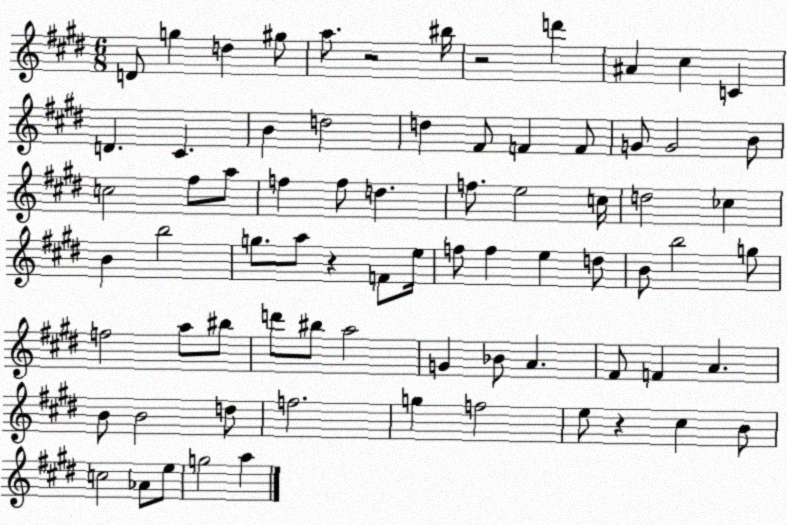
X:1
T:
M:6/8
L:1/8
K:E
=D =g2 =d2 ^g | a3/2 z4 ^b/2 | z4 =d'2 | ^A2 c2 =C2 |
=D3 C3 | B2 =d4 | =d2 F =F2 =F | =G =G4 B |
=c4 f a | =f2 =f =d3 | =f3/2 e4 =c/2 | =d4 _c2 |
B2 b4 | =g3/2 a z2 =F e/2 | =f =f2 e2 =d | B b4 =g |
=f4 a ^b | =d' ^b a4 | =G2 _B A3 | F =F2 A3 |
B B4 =d | =f6 | =g2 =f4 | e z2 c2 B |
=c4 _A e | =g4 a2 |]